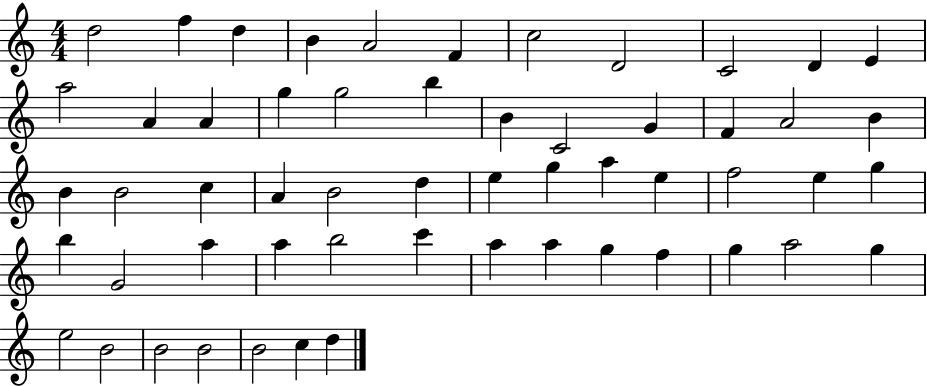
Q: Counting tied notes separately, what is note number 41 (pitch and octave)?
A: B5